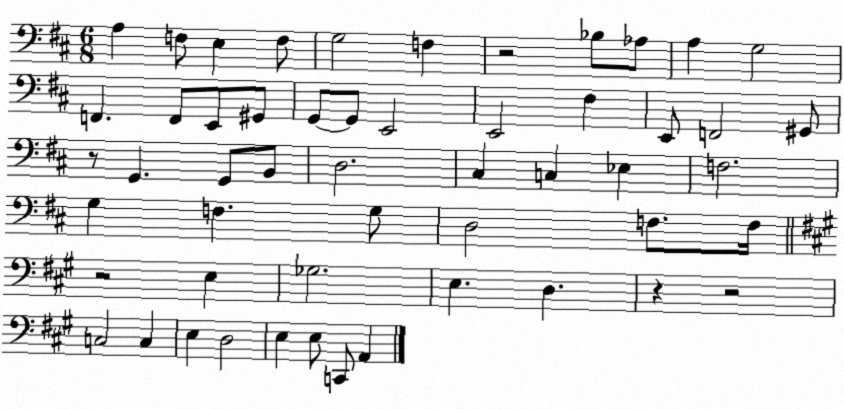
X:1
T:
M:6/8
L:1/8
K:D clef=bass
A,2 =F, E,2 =F, | G,4 =F,2 | z4 _B, _A, | A,2 G,4 |
=F,,3 =F,, E,, ^G,, | G,,- G,, E,,4 | E,,4 F,2 | E,, =F,,4 ^G,, |
z G,,3 G,, B,, | D,6 | C,2 =C,2 _E,2 | =F,6 |
G,2 =F,3 G, | D,4 =F,3/2 =F,/2 ||
K:A clef=bass
z4 E,2 | _G,6 | E,3 D,3 | z2 z4 |
=C,4 =C,2 | E,2 D,4 | E,2 E, =C,, A,,2 |]